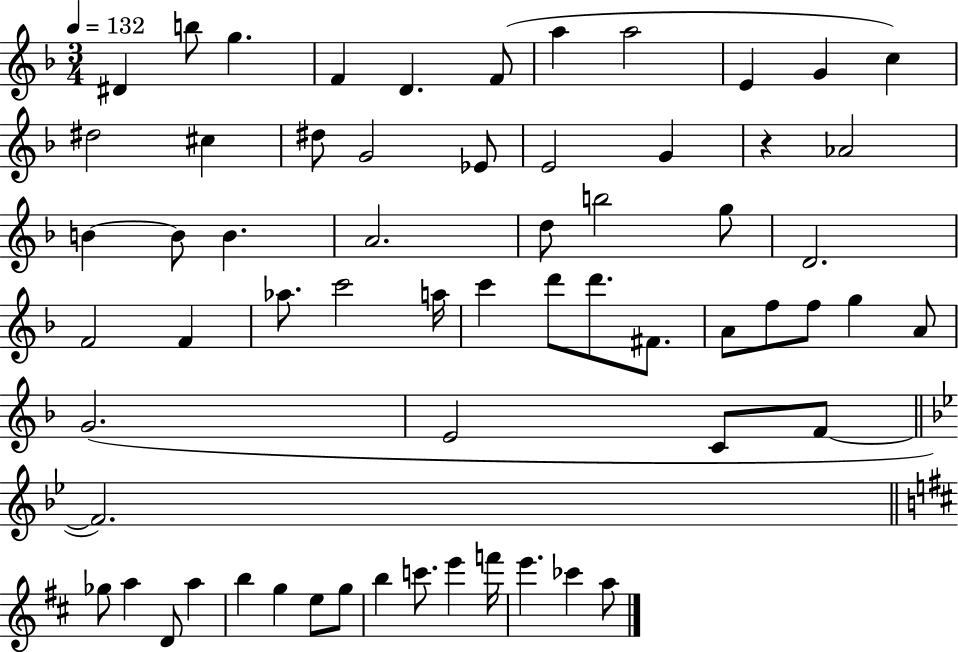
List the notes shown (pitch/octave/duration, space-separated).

D#4/q B5/e G5/q. F4/q D4/q. F4/e A5/q A5/h E4/q G4/q C5/q D#5/h C#5/q D#5/e G4/h Eb4/e E4/h G4/q R/q Ab4/h B4/q B4/e B4/q. A4/h. D5/e B5/h G5/e D4/h. F4/h F4/q Ab5/e. C6/h A5/s C6/q D6/e D6/e. F#4/e. A4/e F5/e F5/e G5/q A4/e G4/h. E4/h C4/e F4/e F4/h. Gb5/e A5/q D4/e A5/q B5/q G5/q E5/e G5/e B5/q C6/e. E6/q F6/s E6/q. Cb6/q A5/e